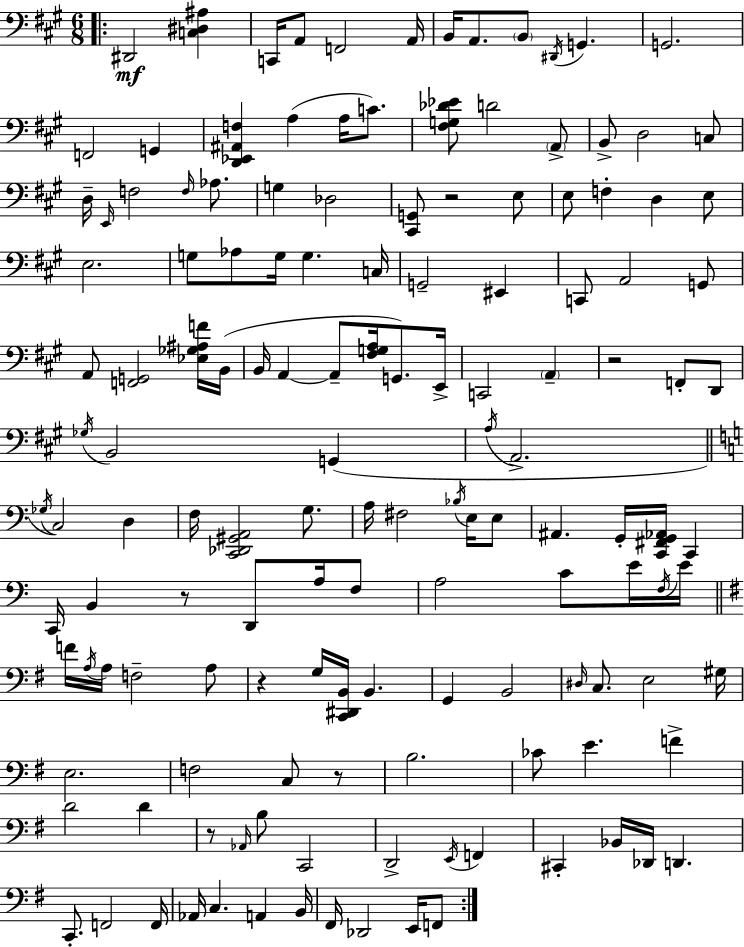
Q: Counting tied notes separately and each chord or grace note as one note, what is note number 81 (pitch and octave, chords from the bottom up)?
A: [C2,F#2,G2,Ab2]